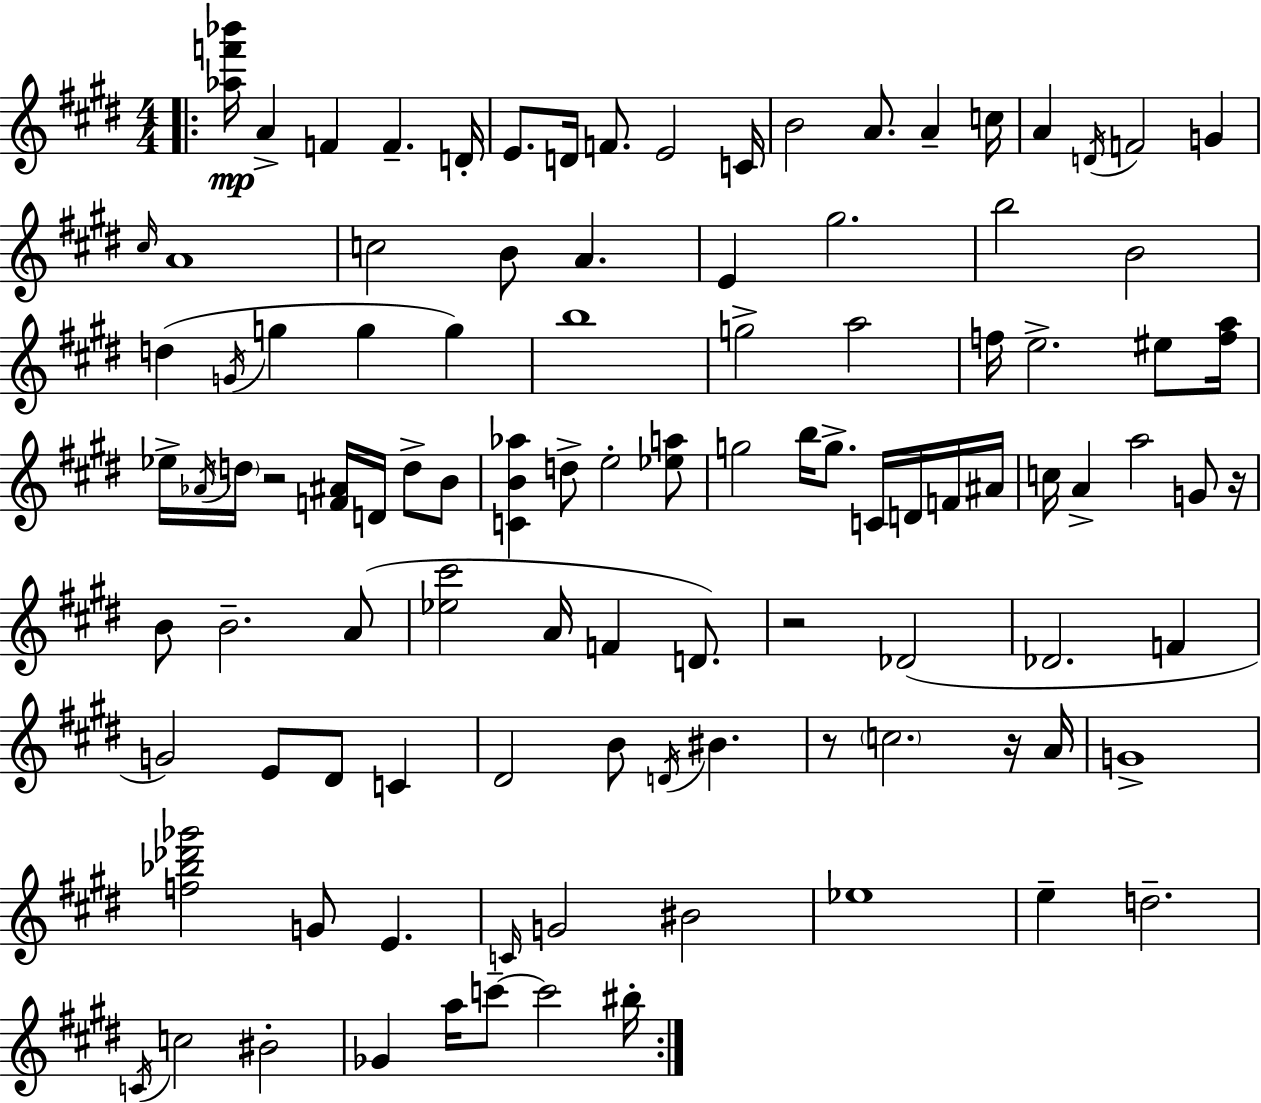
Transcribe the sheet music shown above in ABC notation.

X:1
T:
M:4/4
L:1/8
K:E
|: !mp![_a=f'_b']/2 !accent!=A2 =F2 !tenuto!=F3 .=D/2 | E3/2 =D/2 =F3/2 E4 =C/2 | B4 A3/2 !tenuto!A2 =c/2 | A2 {/=D/2} =F4 =G2 |
{c/2} A8 | =c4 B A3 | E2 g6 | b4 B4 |
(=d2 {/=G/2} =g2 =g2 =g2) | b8 | !accent!=g4 a4 | =f/2 !accent!e6 ^e [=fa]/2 |
!accent!_e/2 {/_A/2} =d/2 z4 [=F^A]/2 =D/2 !accent!=d B | [=CB_a]2 !accent!=d .e4 [_e=a] | =g4 b/2 !accent!=g3/2 =C/2 =D/2 =F/2 ^A/2 | =c/2 !accent!A2 a4 =G z/2 |
B !tenuto!B6 (A | [_ec']4 A/2 =F2 =D3/2) | z4 (_D4 | _D6 =F2 |
=G4) E D =C2 | D4 B {/=D/2} ^B3 | z =c6 z/2 A/2 | !accent!=G8 |
[=f_b_d'_g']4 =G E3 | {=C/2} =G4 ^B4 | _e8 | !tenuto!e2 !tenuto!=d6 |
{/=C/2} =c4 .^B4 | _G2 a/2 !tenuto!=c'- =c'4 .^b/2 :|